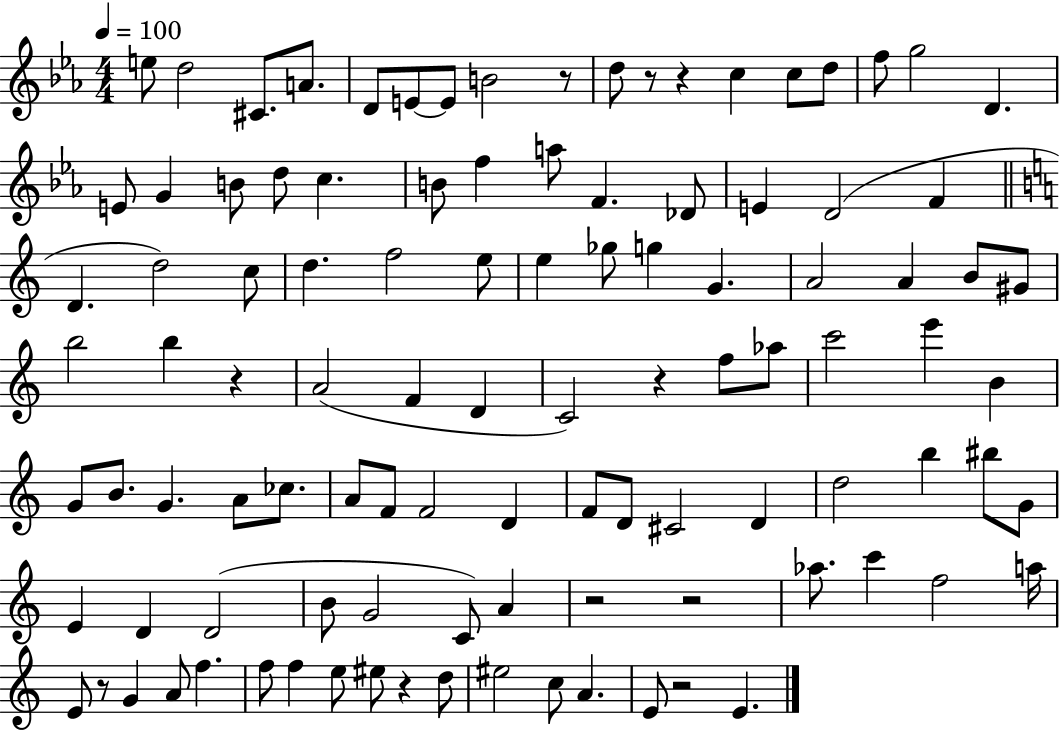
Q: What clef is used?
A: treble